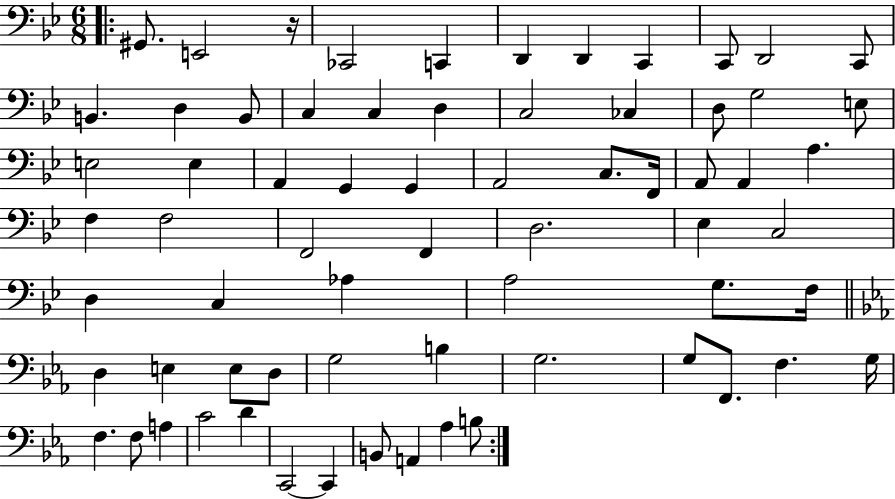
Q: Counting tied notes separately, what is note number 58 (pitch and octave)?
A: F3